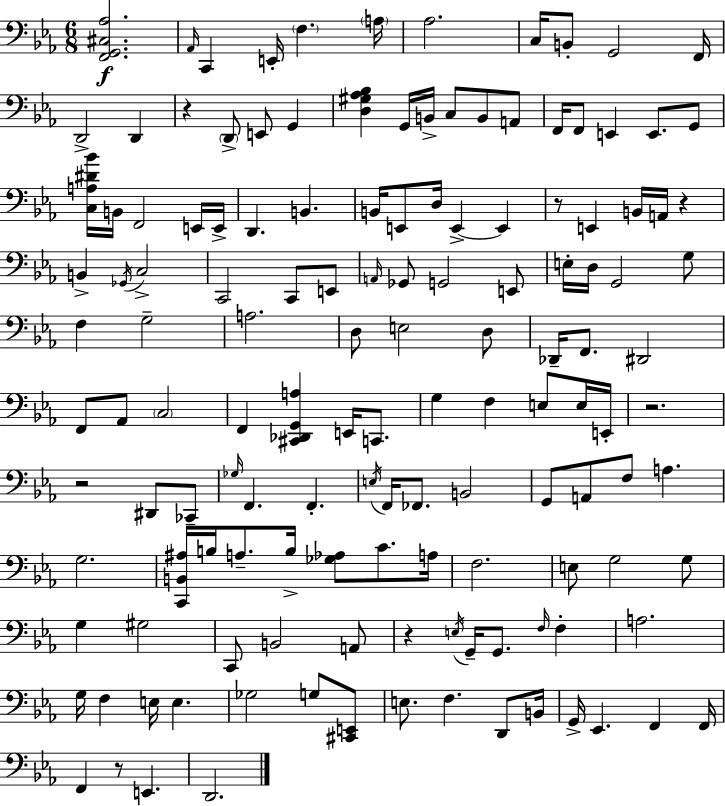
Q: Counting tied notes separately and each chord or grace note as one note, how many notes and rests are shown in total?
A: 138